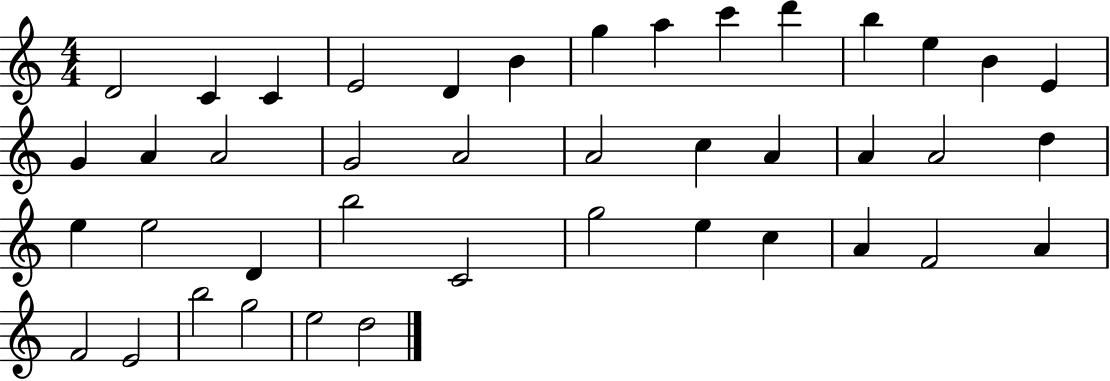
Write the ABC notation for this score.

X:1
T:
M:4/4
L:1/8
K:C
D4 C2 C2 | E4 D2 B2 | g2 a2 c'2 d'2 | b2 e2 B2 E2 |
G2 A2 A4 | G4 A4 | A4 c2 A2 | A2 A4 d2 |
e2 e4 D2 | b4 C4 | g4 e2 c2 | A2 F4 A2 |
F4 E4 | b4 g4 | e4 d4 |]